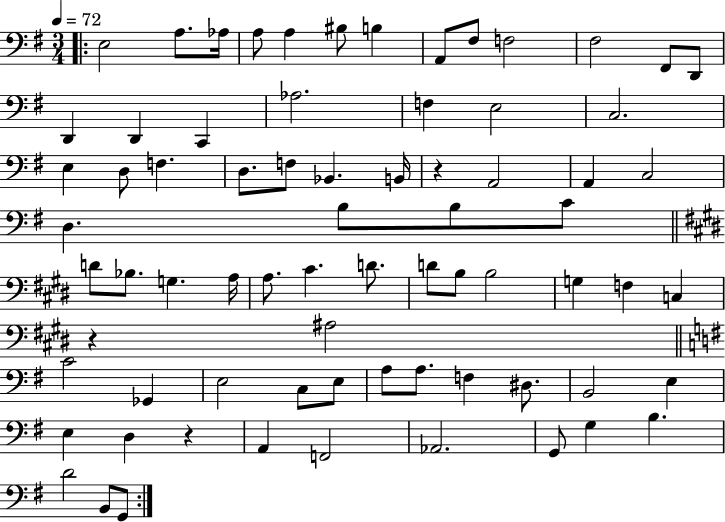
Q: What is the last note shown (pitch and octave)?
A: G2